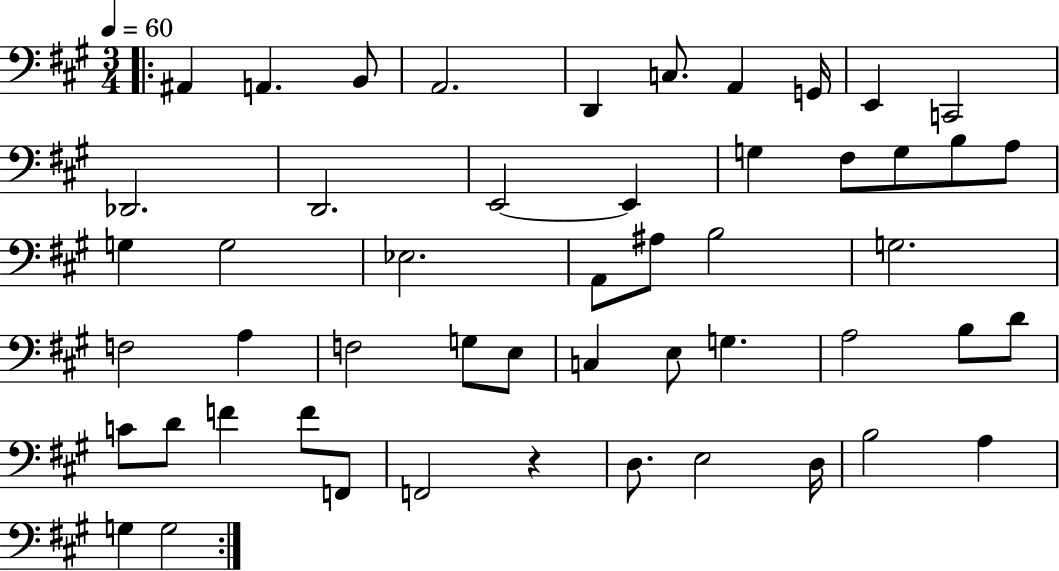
X:1
T:
M:3/4
L:1/8
Q:1/4=60
K:A clef=bass
|: ^A,,2 =A,,3 B,, | A,,6 | D,,2 =C,3/2 A,,2 =G,,/2 | E,,2 =C,,4 |
_D,,6 | D,,6 | E,,4- E,,2 | =G,2 F, =G, B, A, |
=G,2 =G,4 | _E,6 | A,, ^A, B,4 | =G,6 |
=F,4 A,2 | =F,4 =G, E, | =C,2 E, =G,3 | A,4 B, D |
=C D =F2 =F =F,, | =F,,4 z2 | D,3/2 E,4 D,/2 | B,4 A,2 |
=G,2 =G,4 :|